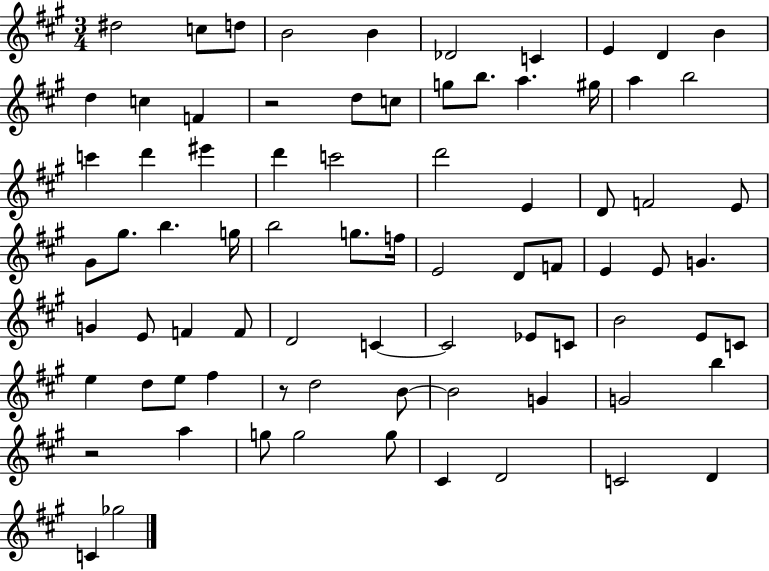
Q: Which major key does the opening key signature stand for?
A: A major